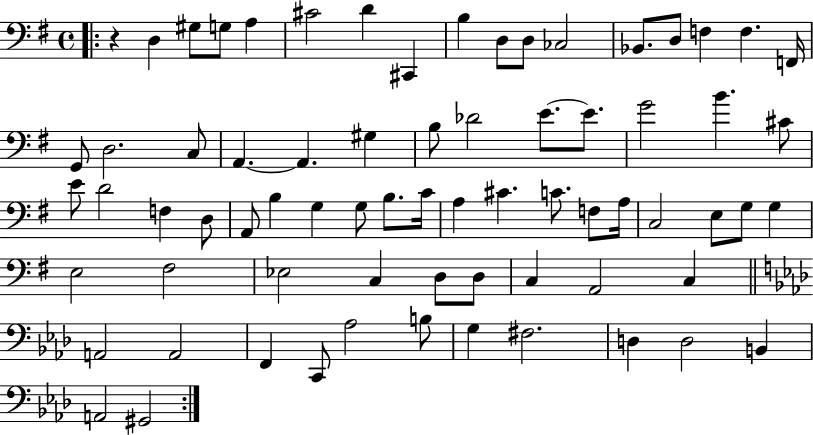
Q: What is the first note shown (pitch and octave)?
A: D3